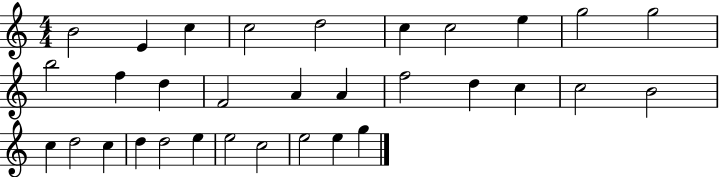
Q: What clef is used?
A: treble